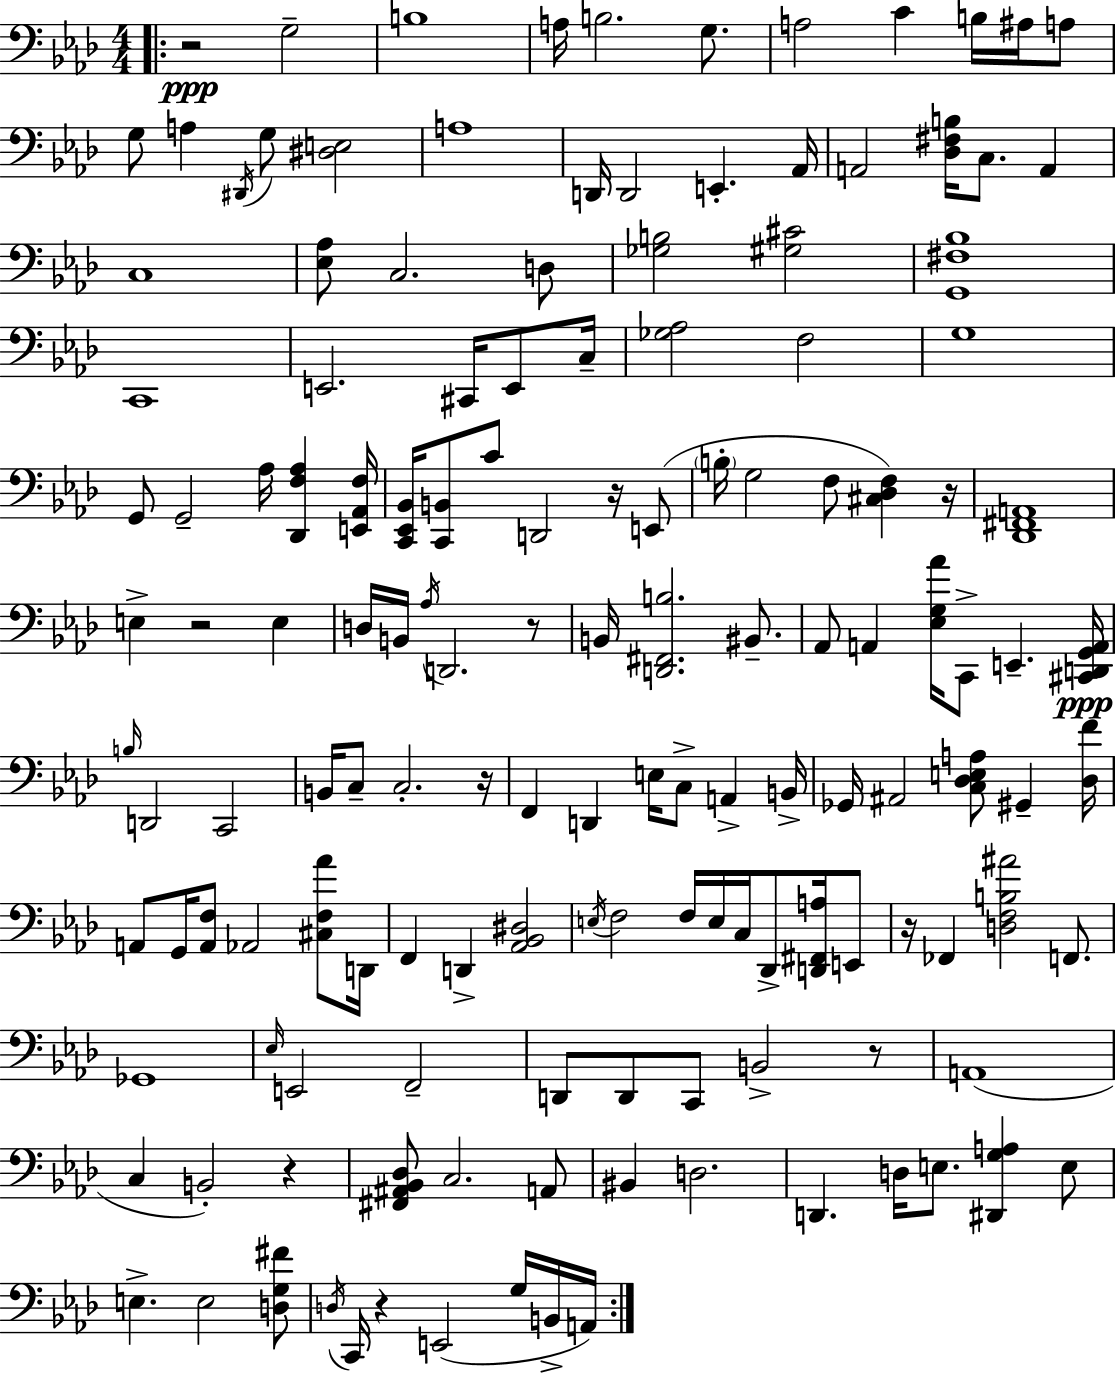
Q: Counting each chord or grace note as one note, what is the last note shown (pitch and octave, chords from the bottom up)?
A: A2